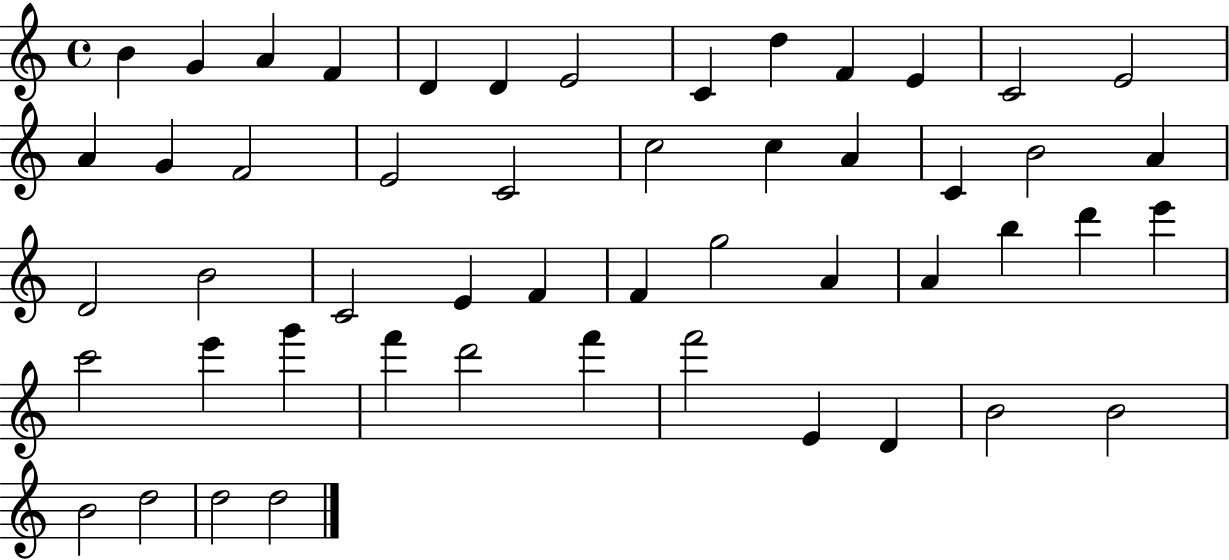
B4/q G4/q A4/q F4/q D4/q D4/q E4/h C4/q D5/q F4/q E4/q C4/h E4/h A4/q G4/q F4/h E4/h C4/h C5/h C5/q A4/q C4/q B4/h A4/q D4/h B4/h C4/h E4/q F4/q F4/q G5/h A4/q A4/q B5/q D6/q E6/q C6/h E6/q G6/q F6/q D6/h F6/q F6/h E4/q D4/q B4/h B4/h B4/h D5/h D5/h D5/h